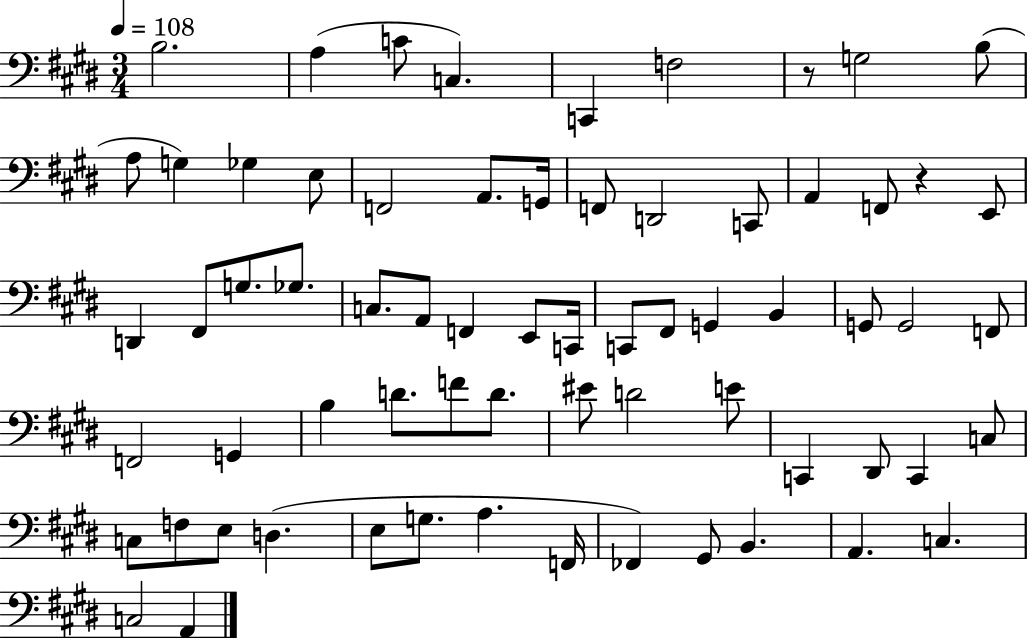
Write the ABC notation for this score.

X:1
T:
M:3/4
L:1/8
Q:1/4=108
K:E clef=bass
B,6 | (A,2 =C =C,3) | =C,,2 =F,4 | z =G,4 (B, |
A, =G,2) _G,2 E, | =F,,4 A,,3/2 =G,,/2 | =F,, =D,,4 =C,, | A,,2 =F,, z2 E,, |
=D,,2 F,, =G,3/2 _G,3/2 | =C,3/2 A,, =F,,2 E,, =C,,/2 | =C,, F,, =G,,2 B,,2 | =G,, =G,,4 =F,, |
=F,,4 =G,,2 | B,2 =D3/2 =F =D3/2 | ^E =D4 =E | =C,,2 D,, =C,,2 =C, |
=C, =F, E, (=D,3 | E, =G,3/2 A,3 =F,,/2 | _F,,2) G,, B,,3 | A,,3 =C,3 |
=C,4 A,,2 |]